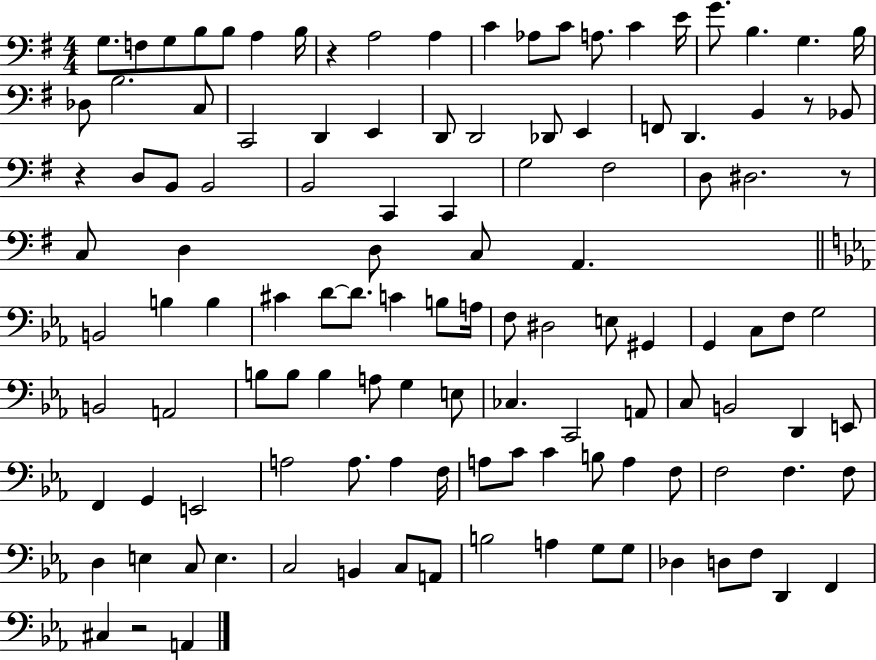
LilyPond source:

{
  \clef bass
  \numericTimeSignature
  \time 4/4
  \key g \major
  g8. f8 g8 b8 b8 a4 b16 | r4 a2 a4 | c'4 aes8 c'8 a8. c'4 e'16 | g'8. b4. g4. b16 | \break des8 b2. c8 | c,2 d,4 e,4 | d,8 d,2 des,8 e,4 | f,8 d,4. b,4 r8 bes,8 | \break r4 d8 b,8 b,2 | b,2 c,4 c,4 | g2 fis2 | d8 dis2. r8 | \break c8 d4 d8 c8 a,4. | \bar "||" \break \key c \minor b,2 b4 b4 | cis'4 d'8~ d'8. c'4 b8 a16 | f8 dis2 e8 gis,4 | g,4 c8 f8 g2 | \break b,2 a,2 | b8 b8 b4 a8 g4 e8 | ces4. c,2 a,8 | c8 b,2 d,4 e,8 | \break f,4 g,4 e,2 | a2 a8. a4 f16 | a8 c'8 c'4 b8 a4 f8 | f2 f4. f8 | \break d4 e4 c8 e4. | c2 b,4 c8 a,8 | b2 a4 g8 g8 | des4 d8 f8 d,4 f,4 | \break cis4 r2 a,4 | \bar "|."
}